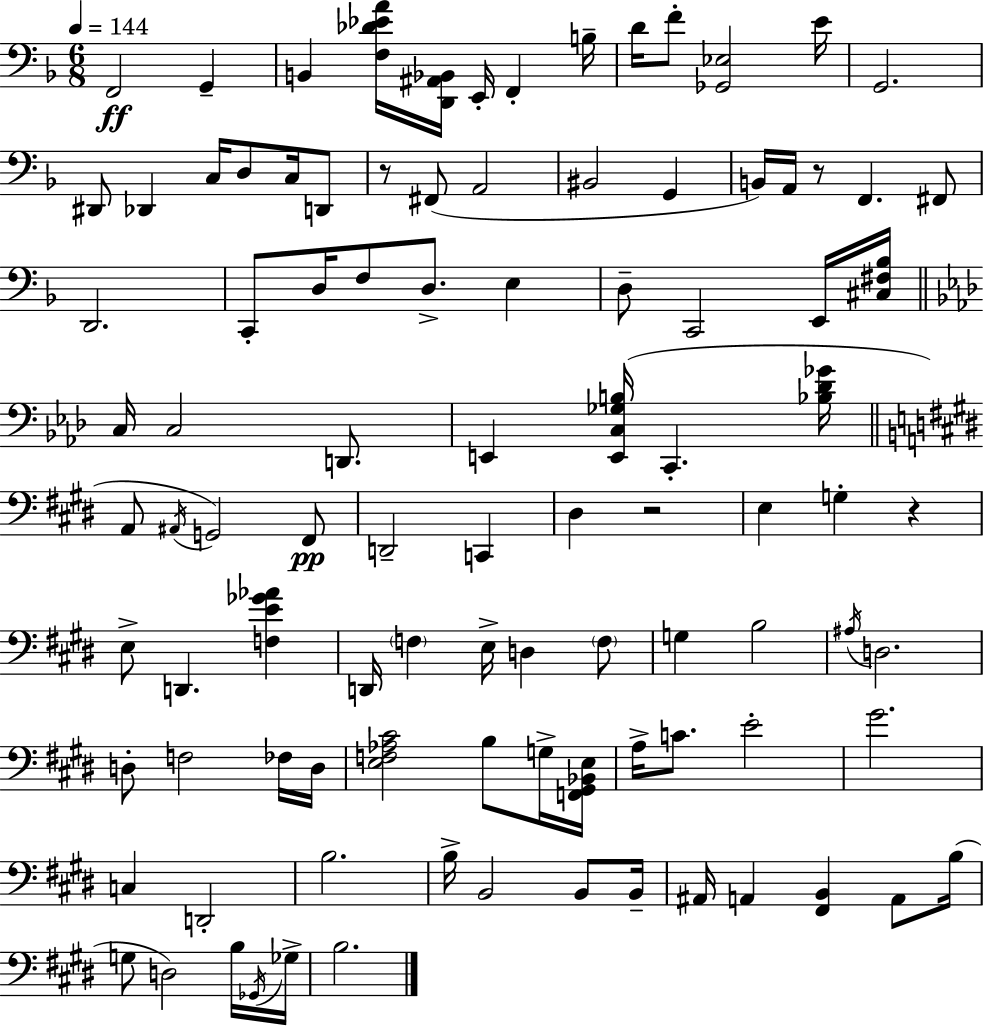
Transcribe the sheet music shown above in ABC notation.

X:1
T:
M:6/8
L:1/8
Q:1/4=144
K:Dm clef=bass
!ff!F,,4 !tenuto!G,,2 | =B,,2 [F,_D_EA]/2 [=D,,^A,,_B,,]/2 .=E,,/2 .F,,2 !tenuto!=B,/2 | D/2 .F [_G,,_E,]4 =E/2 | G,,6 |
^D,, _D,,2 C,/2 =D, C,/2 =D,, | z (^F,, A,,4 | ^B,,4 G,,2 | =B,,/2) A,,/2 z F,,3 ^F,, |
D,,6 | .C,, D,/2 F, !accent!D,3/2 E,2 | !tenuto!D, C,,4 E,,/2 [^C,^F,B,]/2 ||
K:Ab clef=bass
C,/2 C,4 =D,,3/2 | =E,,2 ([=E,,C,_G,=B,]/2 .C,,3 [_B,D_G]/2 ||
K:E clef=bass
A,, {/^A,,/2} =G,,4) !pp!F,, | !tenuto!=D,,4 =C,,2 | D,2 z4 | E,2 .=G,2 z2 |
!accent!E, =D,,3 [=F,E_G_A]2 | =D,,/2 =F,2 !accent!E,/2 =D,2 =F, | =G,2 B,4 | {/^A,/2} =D,6 |
.=D, =F,4 _F,/2 =D,/2 | [E,=F,_A,C]4 B, !accent!=G,/2 [=F,,^G,,_B,,E,]/2 | !accent!A,/2 =C3/2 .E4 | G6 |
=C,2 .=D,,4 | B,6 | !accent!B,/2 B,,4 B,, !tenuto!B,,/2 | ^A,,/2 =A,,2 [F,,B,,]2 =A,, (B,/2 |
=G, =D,4) B,/2 {/_G,,/2} !accent!_G,/2 | B,6 |]